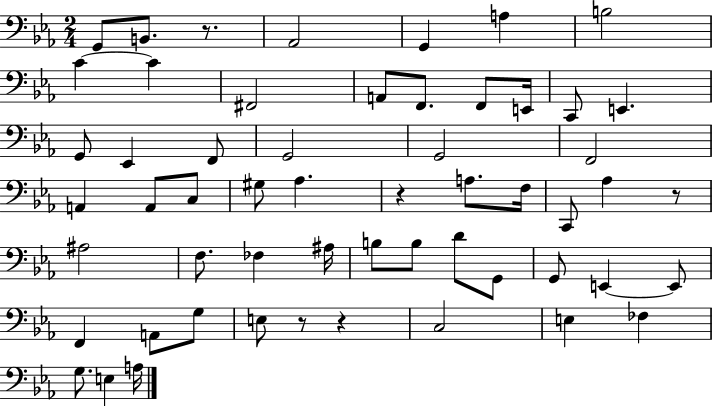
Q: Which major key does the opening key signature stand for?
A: Eb major